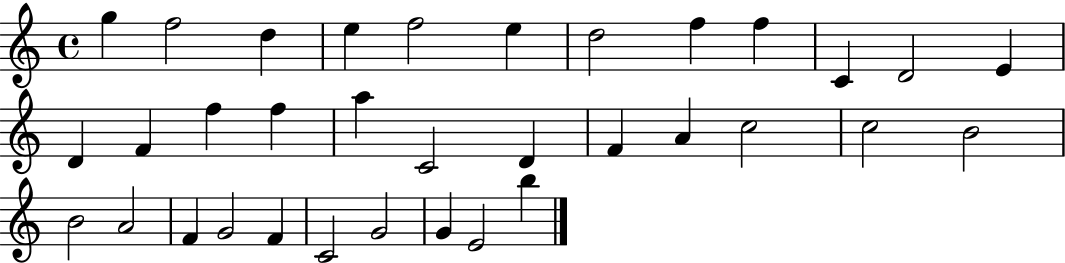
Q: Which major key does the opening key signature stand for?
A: C major